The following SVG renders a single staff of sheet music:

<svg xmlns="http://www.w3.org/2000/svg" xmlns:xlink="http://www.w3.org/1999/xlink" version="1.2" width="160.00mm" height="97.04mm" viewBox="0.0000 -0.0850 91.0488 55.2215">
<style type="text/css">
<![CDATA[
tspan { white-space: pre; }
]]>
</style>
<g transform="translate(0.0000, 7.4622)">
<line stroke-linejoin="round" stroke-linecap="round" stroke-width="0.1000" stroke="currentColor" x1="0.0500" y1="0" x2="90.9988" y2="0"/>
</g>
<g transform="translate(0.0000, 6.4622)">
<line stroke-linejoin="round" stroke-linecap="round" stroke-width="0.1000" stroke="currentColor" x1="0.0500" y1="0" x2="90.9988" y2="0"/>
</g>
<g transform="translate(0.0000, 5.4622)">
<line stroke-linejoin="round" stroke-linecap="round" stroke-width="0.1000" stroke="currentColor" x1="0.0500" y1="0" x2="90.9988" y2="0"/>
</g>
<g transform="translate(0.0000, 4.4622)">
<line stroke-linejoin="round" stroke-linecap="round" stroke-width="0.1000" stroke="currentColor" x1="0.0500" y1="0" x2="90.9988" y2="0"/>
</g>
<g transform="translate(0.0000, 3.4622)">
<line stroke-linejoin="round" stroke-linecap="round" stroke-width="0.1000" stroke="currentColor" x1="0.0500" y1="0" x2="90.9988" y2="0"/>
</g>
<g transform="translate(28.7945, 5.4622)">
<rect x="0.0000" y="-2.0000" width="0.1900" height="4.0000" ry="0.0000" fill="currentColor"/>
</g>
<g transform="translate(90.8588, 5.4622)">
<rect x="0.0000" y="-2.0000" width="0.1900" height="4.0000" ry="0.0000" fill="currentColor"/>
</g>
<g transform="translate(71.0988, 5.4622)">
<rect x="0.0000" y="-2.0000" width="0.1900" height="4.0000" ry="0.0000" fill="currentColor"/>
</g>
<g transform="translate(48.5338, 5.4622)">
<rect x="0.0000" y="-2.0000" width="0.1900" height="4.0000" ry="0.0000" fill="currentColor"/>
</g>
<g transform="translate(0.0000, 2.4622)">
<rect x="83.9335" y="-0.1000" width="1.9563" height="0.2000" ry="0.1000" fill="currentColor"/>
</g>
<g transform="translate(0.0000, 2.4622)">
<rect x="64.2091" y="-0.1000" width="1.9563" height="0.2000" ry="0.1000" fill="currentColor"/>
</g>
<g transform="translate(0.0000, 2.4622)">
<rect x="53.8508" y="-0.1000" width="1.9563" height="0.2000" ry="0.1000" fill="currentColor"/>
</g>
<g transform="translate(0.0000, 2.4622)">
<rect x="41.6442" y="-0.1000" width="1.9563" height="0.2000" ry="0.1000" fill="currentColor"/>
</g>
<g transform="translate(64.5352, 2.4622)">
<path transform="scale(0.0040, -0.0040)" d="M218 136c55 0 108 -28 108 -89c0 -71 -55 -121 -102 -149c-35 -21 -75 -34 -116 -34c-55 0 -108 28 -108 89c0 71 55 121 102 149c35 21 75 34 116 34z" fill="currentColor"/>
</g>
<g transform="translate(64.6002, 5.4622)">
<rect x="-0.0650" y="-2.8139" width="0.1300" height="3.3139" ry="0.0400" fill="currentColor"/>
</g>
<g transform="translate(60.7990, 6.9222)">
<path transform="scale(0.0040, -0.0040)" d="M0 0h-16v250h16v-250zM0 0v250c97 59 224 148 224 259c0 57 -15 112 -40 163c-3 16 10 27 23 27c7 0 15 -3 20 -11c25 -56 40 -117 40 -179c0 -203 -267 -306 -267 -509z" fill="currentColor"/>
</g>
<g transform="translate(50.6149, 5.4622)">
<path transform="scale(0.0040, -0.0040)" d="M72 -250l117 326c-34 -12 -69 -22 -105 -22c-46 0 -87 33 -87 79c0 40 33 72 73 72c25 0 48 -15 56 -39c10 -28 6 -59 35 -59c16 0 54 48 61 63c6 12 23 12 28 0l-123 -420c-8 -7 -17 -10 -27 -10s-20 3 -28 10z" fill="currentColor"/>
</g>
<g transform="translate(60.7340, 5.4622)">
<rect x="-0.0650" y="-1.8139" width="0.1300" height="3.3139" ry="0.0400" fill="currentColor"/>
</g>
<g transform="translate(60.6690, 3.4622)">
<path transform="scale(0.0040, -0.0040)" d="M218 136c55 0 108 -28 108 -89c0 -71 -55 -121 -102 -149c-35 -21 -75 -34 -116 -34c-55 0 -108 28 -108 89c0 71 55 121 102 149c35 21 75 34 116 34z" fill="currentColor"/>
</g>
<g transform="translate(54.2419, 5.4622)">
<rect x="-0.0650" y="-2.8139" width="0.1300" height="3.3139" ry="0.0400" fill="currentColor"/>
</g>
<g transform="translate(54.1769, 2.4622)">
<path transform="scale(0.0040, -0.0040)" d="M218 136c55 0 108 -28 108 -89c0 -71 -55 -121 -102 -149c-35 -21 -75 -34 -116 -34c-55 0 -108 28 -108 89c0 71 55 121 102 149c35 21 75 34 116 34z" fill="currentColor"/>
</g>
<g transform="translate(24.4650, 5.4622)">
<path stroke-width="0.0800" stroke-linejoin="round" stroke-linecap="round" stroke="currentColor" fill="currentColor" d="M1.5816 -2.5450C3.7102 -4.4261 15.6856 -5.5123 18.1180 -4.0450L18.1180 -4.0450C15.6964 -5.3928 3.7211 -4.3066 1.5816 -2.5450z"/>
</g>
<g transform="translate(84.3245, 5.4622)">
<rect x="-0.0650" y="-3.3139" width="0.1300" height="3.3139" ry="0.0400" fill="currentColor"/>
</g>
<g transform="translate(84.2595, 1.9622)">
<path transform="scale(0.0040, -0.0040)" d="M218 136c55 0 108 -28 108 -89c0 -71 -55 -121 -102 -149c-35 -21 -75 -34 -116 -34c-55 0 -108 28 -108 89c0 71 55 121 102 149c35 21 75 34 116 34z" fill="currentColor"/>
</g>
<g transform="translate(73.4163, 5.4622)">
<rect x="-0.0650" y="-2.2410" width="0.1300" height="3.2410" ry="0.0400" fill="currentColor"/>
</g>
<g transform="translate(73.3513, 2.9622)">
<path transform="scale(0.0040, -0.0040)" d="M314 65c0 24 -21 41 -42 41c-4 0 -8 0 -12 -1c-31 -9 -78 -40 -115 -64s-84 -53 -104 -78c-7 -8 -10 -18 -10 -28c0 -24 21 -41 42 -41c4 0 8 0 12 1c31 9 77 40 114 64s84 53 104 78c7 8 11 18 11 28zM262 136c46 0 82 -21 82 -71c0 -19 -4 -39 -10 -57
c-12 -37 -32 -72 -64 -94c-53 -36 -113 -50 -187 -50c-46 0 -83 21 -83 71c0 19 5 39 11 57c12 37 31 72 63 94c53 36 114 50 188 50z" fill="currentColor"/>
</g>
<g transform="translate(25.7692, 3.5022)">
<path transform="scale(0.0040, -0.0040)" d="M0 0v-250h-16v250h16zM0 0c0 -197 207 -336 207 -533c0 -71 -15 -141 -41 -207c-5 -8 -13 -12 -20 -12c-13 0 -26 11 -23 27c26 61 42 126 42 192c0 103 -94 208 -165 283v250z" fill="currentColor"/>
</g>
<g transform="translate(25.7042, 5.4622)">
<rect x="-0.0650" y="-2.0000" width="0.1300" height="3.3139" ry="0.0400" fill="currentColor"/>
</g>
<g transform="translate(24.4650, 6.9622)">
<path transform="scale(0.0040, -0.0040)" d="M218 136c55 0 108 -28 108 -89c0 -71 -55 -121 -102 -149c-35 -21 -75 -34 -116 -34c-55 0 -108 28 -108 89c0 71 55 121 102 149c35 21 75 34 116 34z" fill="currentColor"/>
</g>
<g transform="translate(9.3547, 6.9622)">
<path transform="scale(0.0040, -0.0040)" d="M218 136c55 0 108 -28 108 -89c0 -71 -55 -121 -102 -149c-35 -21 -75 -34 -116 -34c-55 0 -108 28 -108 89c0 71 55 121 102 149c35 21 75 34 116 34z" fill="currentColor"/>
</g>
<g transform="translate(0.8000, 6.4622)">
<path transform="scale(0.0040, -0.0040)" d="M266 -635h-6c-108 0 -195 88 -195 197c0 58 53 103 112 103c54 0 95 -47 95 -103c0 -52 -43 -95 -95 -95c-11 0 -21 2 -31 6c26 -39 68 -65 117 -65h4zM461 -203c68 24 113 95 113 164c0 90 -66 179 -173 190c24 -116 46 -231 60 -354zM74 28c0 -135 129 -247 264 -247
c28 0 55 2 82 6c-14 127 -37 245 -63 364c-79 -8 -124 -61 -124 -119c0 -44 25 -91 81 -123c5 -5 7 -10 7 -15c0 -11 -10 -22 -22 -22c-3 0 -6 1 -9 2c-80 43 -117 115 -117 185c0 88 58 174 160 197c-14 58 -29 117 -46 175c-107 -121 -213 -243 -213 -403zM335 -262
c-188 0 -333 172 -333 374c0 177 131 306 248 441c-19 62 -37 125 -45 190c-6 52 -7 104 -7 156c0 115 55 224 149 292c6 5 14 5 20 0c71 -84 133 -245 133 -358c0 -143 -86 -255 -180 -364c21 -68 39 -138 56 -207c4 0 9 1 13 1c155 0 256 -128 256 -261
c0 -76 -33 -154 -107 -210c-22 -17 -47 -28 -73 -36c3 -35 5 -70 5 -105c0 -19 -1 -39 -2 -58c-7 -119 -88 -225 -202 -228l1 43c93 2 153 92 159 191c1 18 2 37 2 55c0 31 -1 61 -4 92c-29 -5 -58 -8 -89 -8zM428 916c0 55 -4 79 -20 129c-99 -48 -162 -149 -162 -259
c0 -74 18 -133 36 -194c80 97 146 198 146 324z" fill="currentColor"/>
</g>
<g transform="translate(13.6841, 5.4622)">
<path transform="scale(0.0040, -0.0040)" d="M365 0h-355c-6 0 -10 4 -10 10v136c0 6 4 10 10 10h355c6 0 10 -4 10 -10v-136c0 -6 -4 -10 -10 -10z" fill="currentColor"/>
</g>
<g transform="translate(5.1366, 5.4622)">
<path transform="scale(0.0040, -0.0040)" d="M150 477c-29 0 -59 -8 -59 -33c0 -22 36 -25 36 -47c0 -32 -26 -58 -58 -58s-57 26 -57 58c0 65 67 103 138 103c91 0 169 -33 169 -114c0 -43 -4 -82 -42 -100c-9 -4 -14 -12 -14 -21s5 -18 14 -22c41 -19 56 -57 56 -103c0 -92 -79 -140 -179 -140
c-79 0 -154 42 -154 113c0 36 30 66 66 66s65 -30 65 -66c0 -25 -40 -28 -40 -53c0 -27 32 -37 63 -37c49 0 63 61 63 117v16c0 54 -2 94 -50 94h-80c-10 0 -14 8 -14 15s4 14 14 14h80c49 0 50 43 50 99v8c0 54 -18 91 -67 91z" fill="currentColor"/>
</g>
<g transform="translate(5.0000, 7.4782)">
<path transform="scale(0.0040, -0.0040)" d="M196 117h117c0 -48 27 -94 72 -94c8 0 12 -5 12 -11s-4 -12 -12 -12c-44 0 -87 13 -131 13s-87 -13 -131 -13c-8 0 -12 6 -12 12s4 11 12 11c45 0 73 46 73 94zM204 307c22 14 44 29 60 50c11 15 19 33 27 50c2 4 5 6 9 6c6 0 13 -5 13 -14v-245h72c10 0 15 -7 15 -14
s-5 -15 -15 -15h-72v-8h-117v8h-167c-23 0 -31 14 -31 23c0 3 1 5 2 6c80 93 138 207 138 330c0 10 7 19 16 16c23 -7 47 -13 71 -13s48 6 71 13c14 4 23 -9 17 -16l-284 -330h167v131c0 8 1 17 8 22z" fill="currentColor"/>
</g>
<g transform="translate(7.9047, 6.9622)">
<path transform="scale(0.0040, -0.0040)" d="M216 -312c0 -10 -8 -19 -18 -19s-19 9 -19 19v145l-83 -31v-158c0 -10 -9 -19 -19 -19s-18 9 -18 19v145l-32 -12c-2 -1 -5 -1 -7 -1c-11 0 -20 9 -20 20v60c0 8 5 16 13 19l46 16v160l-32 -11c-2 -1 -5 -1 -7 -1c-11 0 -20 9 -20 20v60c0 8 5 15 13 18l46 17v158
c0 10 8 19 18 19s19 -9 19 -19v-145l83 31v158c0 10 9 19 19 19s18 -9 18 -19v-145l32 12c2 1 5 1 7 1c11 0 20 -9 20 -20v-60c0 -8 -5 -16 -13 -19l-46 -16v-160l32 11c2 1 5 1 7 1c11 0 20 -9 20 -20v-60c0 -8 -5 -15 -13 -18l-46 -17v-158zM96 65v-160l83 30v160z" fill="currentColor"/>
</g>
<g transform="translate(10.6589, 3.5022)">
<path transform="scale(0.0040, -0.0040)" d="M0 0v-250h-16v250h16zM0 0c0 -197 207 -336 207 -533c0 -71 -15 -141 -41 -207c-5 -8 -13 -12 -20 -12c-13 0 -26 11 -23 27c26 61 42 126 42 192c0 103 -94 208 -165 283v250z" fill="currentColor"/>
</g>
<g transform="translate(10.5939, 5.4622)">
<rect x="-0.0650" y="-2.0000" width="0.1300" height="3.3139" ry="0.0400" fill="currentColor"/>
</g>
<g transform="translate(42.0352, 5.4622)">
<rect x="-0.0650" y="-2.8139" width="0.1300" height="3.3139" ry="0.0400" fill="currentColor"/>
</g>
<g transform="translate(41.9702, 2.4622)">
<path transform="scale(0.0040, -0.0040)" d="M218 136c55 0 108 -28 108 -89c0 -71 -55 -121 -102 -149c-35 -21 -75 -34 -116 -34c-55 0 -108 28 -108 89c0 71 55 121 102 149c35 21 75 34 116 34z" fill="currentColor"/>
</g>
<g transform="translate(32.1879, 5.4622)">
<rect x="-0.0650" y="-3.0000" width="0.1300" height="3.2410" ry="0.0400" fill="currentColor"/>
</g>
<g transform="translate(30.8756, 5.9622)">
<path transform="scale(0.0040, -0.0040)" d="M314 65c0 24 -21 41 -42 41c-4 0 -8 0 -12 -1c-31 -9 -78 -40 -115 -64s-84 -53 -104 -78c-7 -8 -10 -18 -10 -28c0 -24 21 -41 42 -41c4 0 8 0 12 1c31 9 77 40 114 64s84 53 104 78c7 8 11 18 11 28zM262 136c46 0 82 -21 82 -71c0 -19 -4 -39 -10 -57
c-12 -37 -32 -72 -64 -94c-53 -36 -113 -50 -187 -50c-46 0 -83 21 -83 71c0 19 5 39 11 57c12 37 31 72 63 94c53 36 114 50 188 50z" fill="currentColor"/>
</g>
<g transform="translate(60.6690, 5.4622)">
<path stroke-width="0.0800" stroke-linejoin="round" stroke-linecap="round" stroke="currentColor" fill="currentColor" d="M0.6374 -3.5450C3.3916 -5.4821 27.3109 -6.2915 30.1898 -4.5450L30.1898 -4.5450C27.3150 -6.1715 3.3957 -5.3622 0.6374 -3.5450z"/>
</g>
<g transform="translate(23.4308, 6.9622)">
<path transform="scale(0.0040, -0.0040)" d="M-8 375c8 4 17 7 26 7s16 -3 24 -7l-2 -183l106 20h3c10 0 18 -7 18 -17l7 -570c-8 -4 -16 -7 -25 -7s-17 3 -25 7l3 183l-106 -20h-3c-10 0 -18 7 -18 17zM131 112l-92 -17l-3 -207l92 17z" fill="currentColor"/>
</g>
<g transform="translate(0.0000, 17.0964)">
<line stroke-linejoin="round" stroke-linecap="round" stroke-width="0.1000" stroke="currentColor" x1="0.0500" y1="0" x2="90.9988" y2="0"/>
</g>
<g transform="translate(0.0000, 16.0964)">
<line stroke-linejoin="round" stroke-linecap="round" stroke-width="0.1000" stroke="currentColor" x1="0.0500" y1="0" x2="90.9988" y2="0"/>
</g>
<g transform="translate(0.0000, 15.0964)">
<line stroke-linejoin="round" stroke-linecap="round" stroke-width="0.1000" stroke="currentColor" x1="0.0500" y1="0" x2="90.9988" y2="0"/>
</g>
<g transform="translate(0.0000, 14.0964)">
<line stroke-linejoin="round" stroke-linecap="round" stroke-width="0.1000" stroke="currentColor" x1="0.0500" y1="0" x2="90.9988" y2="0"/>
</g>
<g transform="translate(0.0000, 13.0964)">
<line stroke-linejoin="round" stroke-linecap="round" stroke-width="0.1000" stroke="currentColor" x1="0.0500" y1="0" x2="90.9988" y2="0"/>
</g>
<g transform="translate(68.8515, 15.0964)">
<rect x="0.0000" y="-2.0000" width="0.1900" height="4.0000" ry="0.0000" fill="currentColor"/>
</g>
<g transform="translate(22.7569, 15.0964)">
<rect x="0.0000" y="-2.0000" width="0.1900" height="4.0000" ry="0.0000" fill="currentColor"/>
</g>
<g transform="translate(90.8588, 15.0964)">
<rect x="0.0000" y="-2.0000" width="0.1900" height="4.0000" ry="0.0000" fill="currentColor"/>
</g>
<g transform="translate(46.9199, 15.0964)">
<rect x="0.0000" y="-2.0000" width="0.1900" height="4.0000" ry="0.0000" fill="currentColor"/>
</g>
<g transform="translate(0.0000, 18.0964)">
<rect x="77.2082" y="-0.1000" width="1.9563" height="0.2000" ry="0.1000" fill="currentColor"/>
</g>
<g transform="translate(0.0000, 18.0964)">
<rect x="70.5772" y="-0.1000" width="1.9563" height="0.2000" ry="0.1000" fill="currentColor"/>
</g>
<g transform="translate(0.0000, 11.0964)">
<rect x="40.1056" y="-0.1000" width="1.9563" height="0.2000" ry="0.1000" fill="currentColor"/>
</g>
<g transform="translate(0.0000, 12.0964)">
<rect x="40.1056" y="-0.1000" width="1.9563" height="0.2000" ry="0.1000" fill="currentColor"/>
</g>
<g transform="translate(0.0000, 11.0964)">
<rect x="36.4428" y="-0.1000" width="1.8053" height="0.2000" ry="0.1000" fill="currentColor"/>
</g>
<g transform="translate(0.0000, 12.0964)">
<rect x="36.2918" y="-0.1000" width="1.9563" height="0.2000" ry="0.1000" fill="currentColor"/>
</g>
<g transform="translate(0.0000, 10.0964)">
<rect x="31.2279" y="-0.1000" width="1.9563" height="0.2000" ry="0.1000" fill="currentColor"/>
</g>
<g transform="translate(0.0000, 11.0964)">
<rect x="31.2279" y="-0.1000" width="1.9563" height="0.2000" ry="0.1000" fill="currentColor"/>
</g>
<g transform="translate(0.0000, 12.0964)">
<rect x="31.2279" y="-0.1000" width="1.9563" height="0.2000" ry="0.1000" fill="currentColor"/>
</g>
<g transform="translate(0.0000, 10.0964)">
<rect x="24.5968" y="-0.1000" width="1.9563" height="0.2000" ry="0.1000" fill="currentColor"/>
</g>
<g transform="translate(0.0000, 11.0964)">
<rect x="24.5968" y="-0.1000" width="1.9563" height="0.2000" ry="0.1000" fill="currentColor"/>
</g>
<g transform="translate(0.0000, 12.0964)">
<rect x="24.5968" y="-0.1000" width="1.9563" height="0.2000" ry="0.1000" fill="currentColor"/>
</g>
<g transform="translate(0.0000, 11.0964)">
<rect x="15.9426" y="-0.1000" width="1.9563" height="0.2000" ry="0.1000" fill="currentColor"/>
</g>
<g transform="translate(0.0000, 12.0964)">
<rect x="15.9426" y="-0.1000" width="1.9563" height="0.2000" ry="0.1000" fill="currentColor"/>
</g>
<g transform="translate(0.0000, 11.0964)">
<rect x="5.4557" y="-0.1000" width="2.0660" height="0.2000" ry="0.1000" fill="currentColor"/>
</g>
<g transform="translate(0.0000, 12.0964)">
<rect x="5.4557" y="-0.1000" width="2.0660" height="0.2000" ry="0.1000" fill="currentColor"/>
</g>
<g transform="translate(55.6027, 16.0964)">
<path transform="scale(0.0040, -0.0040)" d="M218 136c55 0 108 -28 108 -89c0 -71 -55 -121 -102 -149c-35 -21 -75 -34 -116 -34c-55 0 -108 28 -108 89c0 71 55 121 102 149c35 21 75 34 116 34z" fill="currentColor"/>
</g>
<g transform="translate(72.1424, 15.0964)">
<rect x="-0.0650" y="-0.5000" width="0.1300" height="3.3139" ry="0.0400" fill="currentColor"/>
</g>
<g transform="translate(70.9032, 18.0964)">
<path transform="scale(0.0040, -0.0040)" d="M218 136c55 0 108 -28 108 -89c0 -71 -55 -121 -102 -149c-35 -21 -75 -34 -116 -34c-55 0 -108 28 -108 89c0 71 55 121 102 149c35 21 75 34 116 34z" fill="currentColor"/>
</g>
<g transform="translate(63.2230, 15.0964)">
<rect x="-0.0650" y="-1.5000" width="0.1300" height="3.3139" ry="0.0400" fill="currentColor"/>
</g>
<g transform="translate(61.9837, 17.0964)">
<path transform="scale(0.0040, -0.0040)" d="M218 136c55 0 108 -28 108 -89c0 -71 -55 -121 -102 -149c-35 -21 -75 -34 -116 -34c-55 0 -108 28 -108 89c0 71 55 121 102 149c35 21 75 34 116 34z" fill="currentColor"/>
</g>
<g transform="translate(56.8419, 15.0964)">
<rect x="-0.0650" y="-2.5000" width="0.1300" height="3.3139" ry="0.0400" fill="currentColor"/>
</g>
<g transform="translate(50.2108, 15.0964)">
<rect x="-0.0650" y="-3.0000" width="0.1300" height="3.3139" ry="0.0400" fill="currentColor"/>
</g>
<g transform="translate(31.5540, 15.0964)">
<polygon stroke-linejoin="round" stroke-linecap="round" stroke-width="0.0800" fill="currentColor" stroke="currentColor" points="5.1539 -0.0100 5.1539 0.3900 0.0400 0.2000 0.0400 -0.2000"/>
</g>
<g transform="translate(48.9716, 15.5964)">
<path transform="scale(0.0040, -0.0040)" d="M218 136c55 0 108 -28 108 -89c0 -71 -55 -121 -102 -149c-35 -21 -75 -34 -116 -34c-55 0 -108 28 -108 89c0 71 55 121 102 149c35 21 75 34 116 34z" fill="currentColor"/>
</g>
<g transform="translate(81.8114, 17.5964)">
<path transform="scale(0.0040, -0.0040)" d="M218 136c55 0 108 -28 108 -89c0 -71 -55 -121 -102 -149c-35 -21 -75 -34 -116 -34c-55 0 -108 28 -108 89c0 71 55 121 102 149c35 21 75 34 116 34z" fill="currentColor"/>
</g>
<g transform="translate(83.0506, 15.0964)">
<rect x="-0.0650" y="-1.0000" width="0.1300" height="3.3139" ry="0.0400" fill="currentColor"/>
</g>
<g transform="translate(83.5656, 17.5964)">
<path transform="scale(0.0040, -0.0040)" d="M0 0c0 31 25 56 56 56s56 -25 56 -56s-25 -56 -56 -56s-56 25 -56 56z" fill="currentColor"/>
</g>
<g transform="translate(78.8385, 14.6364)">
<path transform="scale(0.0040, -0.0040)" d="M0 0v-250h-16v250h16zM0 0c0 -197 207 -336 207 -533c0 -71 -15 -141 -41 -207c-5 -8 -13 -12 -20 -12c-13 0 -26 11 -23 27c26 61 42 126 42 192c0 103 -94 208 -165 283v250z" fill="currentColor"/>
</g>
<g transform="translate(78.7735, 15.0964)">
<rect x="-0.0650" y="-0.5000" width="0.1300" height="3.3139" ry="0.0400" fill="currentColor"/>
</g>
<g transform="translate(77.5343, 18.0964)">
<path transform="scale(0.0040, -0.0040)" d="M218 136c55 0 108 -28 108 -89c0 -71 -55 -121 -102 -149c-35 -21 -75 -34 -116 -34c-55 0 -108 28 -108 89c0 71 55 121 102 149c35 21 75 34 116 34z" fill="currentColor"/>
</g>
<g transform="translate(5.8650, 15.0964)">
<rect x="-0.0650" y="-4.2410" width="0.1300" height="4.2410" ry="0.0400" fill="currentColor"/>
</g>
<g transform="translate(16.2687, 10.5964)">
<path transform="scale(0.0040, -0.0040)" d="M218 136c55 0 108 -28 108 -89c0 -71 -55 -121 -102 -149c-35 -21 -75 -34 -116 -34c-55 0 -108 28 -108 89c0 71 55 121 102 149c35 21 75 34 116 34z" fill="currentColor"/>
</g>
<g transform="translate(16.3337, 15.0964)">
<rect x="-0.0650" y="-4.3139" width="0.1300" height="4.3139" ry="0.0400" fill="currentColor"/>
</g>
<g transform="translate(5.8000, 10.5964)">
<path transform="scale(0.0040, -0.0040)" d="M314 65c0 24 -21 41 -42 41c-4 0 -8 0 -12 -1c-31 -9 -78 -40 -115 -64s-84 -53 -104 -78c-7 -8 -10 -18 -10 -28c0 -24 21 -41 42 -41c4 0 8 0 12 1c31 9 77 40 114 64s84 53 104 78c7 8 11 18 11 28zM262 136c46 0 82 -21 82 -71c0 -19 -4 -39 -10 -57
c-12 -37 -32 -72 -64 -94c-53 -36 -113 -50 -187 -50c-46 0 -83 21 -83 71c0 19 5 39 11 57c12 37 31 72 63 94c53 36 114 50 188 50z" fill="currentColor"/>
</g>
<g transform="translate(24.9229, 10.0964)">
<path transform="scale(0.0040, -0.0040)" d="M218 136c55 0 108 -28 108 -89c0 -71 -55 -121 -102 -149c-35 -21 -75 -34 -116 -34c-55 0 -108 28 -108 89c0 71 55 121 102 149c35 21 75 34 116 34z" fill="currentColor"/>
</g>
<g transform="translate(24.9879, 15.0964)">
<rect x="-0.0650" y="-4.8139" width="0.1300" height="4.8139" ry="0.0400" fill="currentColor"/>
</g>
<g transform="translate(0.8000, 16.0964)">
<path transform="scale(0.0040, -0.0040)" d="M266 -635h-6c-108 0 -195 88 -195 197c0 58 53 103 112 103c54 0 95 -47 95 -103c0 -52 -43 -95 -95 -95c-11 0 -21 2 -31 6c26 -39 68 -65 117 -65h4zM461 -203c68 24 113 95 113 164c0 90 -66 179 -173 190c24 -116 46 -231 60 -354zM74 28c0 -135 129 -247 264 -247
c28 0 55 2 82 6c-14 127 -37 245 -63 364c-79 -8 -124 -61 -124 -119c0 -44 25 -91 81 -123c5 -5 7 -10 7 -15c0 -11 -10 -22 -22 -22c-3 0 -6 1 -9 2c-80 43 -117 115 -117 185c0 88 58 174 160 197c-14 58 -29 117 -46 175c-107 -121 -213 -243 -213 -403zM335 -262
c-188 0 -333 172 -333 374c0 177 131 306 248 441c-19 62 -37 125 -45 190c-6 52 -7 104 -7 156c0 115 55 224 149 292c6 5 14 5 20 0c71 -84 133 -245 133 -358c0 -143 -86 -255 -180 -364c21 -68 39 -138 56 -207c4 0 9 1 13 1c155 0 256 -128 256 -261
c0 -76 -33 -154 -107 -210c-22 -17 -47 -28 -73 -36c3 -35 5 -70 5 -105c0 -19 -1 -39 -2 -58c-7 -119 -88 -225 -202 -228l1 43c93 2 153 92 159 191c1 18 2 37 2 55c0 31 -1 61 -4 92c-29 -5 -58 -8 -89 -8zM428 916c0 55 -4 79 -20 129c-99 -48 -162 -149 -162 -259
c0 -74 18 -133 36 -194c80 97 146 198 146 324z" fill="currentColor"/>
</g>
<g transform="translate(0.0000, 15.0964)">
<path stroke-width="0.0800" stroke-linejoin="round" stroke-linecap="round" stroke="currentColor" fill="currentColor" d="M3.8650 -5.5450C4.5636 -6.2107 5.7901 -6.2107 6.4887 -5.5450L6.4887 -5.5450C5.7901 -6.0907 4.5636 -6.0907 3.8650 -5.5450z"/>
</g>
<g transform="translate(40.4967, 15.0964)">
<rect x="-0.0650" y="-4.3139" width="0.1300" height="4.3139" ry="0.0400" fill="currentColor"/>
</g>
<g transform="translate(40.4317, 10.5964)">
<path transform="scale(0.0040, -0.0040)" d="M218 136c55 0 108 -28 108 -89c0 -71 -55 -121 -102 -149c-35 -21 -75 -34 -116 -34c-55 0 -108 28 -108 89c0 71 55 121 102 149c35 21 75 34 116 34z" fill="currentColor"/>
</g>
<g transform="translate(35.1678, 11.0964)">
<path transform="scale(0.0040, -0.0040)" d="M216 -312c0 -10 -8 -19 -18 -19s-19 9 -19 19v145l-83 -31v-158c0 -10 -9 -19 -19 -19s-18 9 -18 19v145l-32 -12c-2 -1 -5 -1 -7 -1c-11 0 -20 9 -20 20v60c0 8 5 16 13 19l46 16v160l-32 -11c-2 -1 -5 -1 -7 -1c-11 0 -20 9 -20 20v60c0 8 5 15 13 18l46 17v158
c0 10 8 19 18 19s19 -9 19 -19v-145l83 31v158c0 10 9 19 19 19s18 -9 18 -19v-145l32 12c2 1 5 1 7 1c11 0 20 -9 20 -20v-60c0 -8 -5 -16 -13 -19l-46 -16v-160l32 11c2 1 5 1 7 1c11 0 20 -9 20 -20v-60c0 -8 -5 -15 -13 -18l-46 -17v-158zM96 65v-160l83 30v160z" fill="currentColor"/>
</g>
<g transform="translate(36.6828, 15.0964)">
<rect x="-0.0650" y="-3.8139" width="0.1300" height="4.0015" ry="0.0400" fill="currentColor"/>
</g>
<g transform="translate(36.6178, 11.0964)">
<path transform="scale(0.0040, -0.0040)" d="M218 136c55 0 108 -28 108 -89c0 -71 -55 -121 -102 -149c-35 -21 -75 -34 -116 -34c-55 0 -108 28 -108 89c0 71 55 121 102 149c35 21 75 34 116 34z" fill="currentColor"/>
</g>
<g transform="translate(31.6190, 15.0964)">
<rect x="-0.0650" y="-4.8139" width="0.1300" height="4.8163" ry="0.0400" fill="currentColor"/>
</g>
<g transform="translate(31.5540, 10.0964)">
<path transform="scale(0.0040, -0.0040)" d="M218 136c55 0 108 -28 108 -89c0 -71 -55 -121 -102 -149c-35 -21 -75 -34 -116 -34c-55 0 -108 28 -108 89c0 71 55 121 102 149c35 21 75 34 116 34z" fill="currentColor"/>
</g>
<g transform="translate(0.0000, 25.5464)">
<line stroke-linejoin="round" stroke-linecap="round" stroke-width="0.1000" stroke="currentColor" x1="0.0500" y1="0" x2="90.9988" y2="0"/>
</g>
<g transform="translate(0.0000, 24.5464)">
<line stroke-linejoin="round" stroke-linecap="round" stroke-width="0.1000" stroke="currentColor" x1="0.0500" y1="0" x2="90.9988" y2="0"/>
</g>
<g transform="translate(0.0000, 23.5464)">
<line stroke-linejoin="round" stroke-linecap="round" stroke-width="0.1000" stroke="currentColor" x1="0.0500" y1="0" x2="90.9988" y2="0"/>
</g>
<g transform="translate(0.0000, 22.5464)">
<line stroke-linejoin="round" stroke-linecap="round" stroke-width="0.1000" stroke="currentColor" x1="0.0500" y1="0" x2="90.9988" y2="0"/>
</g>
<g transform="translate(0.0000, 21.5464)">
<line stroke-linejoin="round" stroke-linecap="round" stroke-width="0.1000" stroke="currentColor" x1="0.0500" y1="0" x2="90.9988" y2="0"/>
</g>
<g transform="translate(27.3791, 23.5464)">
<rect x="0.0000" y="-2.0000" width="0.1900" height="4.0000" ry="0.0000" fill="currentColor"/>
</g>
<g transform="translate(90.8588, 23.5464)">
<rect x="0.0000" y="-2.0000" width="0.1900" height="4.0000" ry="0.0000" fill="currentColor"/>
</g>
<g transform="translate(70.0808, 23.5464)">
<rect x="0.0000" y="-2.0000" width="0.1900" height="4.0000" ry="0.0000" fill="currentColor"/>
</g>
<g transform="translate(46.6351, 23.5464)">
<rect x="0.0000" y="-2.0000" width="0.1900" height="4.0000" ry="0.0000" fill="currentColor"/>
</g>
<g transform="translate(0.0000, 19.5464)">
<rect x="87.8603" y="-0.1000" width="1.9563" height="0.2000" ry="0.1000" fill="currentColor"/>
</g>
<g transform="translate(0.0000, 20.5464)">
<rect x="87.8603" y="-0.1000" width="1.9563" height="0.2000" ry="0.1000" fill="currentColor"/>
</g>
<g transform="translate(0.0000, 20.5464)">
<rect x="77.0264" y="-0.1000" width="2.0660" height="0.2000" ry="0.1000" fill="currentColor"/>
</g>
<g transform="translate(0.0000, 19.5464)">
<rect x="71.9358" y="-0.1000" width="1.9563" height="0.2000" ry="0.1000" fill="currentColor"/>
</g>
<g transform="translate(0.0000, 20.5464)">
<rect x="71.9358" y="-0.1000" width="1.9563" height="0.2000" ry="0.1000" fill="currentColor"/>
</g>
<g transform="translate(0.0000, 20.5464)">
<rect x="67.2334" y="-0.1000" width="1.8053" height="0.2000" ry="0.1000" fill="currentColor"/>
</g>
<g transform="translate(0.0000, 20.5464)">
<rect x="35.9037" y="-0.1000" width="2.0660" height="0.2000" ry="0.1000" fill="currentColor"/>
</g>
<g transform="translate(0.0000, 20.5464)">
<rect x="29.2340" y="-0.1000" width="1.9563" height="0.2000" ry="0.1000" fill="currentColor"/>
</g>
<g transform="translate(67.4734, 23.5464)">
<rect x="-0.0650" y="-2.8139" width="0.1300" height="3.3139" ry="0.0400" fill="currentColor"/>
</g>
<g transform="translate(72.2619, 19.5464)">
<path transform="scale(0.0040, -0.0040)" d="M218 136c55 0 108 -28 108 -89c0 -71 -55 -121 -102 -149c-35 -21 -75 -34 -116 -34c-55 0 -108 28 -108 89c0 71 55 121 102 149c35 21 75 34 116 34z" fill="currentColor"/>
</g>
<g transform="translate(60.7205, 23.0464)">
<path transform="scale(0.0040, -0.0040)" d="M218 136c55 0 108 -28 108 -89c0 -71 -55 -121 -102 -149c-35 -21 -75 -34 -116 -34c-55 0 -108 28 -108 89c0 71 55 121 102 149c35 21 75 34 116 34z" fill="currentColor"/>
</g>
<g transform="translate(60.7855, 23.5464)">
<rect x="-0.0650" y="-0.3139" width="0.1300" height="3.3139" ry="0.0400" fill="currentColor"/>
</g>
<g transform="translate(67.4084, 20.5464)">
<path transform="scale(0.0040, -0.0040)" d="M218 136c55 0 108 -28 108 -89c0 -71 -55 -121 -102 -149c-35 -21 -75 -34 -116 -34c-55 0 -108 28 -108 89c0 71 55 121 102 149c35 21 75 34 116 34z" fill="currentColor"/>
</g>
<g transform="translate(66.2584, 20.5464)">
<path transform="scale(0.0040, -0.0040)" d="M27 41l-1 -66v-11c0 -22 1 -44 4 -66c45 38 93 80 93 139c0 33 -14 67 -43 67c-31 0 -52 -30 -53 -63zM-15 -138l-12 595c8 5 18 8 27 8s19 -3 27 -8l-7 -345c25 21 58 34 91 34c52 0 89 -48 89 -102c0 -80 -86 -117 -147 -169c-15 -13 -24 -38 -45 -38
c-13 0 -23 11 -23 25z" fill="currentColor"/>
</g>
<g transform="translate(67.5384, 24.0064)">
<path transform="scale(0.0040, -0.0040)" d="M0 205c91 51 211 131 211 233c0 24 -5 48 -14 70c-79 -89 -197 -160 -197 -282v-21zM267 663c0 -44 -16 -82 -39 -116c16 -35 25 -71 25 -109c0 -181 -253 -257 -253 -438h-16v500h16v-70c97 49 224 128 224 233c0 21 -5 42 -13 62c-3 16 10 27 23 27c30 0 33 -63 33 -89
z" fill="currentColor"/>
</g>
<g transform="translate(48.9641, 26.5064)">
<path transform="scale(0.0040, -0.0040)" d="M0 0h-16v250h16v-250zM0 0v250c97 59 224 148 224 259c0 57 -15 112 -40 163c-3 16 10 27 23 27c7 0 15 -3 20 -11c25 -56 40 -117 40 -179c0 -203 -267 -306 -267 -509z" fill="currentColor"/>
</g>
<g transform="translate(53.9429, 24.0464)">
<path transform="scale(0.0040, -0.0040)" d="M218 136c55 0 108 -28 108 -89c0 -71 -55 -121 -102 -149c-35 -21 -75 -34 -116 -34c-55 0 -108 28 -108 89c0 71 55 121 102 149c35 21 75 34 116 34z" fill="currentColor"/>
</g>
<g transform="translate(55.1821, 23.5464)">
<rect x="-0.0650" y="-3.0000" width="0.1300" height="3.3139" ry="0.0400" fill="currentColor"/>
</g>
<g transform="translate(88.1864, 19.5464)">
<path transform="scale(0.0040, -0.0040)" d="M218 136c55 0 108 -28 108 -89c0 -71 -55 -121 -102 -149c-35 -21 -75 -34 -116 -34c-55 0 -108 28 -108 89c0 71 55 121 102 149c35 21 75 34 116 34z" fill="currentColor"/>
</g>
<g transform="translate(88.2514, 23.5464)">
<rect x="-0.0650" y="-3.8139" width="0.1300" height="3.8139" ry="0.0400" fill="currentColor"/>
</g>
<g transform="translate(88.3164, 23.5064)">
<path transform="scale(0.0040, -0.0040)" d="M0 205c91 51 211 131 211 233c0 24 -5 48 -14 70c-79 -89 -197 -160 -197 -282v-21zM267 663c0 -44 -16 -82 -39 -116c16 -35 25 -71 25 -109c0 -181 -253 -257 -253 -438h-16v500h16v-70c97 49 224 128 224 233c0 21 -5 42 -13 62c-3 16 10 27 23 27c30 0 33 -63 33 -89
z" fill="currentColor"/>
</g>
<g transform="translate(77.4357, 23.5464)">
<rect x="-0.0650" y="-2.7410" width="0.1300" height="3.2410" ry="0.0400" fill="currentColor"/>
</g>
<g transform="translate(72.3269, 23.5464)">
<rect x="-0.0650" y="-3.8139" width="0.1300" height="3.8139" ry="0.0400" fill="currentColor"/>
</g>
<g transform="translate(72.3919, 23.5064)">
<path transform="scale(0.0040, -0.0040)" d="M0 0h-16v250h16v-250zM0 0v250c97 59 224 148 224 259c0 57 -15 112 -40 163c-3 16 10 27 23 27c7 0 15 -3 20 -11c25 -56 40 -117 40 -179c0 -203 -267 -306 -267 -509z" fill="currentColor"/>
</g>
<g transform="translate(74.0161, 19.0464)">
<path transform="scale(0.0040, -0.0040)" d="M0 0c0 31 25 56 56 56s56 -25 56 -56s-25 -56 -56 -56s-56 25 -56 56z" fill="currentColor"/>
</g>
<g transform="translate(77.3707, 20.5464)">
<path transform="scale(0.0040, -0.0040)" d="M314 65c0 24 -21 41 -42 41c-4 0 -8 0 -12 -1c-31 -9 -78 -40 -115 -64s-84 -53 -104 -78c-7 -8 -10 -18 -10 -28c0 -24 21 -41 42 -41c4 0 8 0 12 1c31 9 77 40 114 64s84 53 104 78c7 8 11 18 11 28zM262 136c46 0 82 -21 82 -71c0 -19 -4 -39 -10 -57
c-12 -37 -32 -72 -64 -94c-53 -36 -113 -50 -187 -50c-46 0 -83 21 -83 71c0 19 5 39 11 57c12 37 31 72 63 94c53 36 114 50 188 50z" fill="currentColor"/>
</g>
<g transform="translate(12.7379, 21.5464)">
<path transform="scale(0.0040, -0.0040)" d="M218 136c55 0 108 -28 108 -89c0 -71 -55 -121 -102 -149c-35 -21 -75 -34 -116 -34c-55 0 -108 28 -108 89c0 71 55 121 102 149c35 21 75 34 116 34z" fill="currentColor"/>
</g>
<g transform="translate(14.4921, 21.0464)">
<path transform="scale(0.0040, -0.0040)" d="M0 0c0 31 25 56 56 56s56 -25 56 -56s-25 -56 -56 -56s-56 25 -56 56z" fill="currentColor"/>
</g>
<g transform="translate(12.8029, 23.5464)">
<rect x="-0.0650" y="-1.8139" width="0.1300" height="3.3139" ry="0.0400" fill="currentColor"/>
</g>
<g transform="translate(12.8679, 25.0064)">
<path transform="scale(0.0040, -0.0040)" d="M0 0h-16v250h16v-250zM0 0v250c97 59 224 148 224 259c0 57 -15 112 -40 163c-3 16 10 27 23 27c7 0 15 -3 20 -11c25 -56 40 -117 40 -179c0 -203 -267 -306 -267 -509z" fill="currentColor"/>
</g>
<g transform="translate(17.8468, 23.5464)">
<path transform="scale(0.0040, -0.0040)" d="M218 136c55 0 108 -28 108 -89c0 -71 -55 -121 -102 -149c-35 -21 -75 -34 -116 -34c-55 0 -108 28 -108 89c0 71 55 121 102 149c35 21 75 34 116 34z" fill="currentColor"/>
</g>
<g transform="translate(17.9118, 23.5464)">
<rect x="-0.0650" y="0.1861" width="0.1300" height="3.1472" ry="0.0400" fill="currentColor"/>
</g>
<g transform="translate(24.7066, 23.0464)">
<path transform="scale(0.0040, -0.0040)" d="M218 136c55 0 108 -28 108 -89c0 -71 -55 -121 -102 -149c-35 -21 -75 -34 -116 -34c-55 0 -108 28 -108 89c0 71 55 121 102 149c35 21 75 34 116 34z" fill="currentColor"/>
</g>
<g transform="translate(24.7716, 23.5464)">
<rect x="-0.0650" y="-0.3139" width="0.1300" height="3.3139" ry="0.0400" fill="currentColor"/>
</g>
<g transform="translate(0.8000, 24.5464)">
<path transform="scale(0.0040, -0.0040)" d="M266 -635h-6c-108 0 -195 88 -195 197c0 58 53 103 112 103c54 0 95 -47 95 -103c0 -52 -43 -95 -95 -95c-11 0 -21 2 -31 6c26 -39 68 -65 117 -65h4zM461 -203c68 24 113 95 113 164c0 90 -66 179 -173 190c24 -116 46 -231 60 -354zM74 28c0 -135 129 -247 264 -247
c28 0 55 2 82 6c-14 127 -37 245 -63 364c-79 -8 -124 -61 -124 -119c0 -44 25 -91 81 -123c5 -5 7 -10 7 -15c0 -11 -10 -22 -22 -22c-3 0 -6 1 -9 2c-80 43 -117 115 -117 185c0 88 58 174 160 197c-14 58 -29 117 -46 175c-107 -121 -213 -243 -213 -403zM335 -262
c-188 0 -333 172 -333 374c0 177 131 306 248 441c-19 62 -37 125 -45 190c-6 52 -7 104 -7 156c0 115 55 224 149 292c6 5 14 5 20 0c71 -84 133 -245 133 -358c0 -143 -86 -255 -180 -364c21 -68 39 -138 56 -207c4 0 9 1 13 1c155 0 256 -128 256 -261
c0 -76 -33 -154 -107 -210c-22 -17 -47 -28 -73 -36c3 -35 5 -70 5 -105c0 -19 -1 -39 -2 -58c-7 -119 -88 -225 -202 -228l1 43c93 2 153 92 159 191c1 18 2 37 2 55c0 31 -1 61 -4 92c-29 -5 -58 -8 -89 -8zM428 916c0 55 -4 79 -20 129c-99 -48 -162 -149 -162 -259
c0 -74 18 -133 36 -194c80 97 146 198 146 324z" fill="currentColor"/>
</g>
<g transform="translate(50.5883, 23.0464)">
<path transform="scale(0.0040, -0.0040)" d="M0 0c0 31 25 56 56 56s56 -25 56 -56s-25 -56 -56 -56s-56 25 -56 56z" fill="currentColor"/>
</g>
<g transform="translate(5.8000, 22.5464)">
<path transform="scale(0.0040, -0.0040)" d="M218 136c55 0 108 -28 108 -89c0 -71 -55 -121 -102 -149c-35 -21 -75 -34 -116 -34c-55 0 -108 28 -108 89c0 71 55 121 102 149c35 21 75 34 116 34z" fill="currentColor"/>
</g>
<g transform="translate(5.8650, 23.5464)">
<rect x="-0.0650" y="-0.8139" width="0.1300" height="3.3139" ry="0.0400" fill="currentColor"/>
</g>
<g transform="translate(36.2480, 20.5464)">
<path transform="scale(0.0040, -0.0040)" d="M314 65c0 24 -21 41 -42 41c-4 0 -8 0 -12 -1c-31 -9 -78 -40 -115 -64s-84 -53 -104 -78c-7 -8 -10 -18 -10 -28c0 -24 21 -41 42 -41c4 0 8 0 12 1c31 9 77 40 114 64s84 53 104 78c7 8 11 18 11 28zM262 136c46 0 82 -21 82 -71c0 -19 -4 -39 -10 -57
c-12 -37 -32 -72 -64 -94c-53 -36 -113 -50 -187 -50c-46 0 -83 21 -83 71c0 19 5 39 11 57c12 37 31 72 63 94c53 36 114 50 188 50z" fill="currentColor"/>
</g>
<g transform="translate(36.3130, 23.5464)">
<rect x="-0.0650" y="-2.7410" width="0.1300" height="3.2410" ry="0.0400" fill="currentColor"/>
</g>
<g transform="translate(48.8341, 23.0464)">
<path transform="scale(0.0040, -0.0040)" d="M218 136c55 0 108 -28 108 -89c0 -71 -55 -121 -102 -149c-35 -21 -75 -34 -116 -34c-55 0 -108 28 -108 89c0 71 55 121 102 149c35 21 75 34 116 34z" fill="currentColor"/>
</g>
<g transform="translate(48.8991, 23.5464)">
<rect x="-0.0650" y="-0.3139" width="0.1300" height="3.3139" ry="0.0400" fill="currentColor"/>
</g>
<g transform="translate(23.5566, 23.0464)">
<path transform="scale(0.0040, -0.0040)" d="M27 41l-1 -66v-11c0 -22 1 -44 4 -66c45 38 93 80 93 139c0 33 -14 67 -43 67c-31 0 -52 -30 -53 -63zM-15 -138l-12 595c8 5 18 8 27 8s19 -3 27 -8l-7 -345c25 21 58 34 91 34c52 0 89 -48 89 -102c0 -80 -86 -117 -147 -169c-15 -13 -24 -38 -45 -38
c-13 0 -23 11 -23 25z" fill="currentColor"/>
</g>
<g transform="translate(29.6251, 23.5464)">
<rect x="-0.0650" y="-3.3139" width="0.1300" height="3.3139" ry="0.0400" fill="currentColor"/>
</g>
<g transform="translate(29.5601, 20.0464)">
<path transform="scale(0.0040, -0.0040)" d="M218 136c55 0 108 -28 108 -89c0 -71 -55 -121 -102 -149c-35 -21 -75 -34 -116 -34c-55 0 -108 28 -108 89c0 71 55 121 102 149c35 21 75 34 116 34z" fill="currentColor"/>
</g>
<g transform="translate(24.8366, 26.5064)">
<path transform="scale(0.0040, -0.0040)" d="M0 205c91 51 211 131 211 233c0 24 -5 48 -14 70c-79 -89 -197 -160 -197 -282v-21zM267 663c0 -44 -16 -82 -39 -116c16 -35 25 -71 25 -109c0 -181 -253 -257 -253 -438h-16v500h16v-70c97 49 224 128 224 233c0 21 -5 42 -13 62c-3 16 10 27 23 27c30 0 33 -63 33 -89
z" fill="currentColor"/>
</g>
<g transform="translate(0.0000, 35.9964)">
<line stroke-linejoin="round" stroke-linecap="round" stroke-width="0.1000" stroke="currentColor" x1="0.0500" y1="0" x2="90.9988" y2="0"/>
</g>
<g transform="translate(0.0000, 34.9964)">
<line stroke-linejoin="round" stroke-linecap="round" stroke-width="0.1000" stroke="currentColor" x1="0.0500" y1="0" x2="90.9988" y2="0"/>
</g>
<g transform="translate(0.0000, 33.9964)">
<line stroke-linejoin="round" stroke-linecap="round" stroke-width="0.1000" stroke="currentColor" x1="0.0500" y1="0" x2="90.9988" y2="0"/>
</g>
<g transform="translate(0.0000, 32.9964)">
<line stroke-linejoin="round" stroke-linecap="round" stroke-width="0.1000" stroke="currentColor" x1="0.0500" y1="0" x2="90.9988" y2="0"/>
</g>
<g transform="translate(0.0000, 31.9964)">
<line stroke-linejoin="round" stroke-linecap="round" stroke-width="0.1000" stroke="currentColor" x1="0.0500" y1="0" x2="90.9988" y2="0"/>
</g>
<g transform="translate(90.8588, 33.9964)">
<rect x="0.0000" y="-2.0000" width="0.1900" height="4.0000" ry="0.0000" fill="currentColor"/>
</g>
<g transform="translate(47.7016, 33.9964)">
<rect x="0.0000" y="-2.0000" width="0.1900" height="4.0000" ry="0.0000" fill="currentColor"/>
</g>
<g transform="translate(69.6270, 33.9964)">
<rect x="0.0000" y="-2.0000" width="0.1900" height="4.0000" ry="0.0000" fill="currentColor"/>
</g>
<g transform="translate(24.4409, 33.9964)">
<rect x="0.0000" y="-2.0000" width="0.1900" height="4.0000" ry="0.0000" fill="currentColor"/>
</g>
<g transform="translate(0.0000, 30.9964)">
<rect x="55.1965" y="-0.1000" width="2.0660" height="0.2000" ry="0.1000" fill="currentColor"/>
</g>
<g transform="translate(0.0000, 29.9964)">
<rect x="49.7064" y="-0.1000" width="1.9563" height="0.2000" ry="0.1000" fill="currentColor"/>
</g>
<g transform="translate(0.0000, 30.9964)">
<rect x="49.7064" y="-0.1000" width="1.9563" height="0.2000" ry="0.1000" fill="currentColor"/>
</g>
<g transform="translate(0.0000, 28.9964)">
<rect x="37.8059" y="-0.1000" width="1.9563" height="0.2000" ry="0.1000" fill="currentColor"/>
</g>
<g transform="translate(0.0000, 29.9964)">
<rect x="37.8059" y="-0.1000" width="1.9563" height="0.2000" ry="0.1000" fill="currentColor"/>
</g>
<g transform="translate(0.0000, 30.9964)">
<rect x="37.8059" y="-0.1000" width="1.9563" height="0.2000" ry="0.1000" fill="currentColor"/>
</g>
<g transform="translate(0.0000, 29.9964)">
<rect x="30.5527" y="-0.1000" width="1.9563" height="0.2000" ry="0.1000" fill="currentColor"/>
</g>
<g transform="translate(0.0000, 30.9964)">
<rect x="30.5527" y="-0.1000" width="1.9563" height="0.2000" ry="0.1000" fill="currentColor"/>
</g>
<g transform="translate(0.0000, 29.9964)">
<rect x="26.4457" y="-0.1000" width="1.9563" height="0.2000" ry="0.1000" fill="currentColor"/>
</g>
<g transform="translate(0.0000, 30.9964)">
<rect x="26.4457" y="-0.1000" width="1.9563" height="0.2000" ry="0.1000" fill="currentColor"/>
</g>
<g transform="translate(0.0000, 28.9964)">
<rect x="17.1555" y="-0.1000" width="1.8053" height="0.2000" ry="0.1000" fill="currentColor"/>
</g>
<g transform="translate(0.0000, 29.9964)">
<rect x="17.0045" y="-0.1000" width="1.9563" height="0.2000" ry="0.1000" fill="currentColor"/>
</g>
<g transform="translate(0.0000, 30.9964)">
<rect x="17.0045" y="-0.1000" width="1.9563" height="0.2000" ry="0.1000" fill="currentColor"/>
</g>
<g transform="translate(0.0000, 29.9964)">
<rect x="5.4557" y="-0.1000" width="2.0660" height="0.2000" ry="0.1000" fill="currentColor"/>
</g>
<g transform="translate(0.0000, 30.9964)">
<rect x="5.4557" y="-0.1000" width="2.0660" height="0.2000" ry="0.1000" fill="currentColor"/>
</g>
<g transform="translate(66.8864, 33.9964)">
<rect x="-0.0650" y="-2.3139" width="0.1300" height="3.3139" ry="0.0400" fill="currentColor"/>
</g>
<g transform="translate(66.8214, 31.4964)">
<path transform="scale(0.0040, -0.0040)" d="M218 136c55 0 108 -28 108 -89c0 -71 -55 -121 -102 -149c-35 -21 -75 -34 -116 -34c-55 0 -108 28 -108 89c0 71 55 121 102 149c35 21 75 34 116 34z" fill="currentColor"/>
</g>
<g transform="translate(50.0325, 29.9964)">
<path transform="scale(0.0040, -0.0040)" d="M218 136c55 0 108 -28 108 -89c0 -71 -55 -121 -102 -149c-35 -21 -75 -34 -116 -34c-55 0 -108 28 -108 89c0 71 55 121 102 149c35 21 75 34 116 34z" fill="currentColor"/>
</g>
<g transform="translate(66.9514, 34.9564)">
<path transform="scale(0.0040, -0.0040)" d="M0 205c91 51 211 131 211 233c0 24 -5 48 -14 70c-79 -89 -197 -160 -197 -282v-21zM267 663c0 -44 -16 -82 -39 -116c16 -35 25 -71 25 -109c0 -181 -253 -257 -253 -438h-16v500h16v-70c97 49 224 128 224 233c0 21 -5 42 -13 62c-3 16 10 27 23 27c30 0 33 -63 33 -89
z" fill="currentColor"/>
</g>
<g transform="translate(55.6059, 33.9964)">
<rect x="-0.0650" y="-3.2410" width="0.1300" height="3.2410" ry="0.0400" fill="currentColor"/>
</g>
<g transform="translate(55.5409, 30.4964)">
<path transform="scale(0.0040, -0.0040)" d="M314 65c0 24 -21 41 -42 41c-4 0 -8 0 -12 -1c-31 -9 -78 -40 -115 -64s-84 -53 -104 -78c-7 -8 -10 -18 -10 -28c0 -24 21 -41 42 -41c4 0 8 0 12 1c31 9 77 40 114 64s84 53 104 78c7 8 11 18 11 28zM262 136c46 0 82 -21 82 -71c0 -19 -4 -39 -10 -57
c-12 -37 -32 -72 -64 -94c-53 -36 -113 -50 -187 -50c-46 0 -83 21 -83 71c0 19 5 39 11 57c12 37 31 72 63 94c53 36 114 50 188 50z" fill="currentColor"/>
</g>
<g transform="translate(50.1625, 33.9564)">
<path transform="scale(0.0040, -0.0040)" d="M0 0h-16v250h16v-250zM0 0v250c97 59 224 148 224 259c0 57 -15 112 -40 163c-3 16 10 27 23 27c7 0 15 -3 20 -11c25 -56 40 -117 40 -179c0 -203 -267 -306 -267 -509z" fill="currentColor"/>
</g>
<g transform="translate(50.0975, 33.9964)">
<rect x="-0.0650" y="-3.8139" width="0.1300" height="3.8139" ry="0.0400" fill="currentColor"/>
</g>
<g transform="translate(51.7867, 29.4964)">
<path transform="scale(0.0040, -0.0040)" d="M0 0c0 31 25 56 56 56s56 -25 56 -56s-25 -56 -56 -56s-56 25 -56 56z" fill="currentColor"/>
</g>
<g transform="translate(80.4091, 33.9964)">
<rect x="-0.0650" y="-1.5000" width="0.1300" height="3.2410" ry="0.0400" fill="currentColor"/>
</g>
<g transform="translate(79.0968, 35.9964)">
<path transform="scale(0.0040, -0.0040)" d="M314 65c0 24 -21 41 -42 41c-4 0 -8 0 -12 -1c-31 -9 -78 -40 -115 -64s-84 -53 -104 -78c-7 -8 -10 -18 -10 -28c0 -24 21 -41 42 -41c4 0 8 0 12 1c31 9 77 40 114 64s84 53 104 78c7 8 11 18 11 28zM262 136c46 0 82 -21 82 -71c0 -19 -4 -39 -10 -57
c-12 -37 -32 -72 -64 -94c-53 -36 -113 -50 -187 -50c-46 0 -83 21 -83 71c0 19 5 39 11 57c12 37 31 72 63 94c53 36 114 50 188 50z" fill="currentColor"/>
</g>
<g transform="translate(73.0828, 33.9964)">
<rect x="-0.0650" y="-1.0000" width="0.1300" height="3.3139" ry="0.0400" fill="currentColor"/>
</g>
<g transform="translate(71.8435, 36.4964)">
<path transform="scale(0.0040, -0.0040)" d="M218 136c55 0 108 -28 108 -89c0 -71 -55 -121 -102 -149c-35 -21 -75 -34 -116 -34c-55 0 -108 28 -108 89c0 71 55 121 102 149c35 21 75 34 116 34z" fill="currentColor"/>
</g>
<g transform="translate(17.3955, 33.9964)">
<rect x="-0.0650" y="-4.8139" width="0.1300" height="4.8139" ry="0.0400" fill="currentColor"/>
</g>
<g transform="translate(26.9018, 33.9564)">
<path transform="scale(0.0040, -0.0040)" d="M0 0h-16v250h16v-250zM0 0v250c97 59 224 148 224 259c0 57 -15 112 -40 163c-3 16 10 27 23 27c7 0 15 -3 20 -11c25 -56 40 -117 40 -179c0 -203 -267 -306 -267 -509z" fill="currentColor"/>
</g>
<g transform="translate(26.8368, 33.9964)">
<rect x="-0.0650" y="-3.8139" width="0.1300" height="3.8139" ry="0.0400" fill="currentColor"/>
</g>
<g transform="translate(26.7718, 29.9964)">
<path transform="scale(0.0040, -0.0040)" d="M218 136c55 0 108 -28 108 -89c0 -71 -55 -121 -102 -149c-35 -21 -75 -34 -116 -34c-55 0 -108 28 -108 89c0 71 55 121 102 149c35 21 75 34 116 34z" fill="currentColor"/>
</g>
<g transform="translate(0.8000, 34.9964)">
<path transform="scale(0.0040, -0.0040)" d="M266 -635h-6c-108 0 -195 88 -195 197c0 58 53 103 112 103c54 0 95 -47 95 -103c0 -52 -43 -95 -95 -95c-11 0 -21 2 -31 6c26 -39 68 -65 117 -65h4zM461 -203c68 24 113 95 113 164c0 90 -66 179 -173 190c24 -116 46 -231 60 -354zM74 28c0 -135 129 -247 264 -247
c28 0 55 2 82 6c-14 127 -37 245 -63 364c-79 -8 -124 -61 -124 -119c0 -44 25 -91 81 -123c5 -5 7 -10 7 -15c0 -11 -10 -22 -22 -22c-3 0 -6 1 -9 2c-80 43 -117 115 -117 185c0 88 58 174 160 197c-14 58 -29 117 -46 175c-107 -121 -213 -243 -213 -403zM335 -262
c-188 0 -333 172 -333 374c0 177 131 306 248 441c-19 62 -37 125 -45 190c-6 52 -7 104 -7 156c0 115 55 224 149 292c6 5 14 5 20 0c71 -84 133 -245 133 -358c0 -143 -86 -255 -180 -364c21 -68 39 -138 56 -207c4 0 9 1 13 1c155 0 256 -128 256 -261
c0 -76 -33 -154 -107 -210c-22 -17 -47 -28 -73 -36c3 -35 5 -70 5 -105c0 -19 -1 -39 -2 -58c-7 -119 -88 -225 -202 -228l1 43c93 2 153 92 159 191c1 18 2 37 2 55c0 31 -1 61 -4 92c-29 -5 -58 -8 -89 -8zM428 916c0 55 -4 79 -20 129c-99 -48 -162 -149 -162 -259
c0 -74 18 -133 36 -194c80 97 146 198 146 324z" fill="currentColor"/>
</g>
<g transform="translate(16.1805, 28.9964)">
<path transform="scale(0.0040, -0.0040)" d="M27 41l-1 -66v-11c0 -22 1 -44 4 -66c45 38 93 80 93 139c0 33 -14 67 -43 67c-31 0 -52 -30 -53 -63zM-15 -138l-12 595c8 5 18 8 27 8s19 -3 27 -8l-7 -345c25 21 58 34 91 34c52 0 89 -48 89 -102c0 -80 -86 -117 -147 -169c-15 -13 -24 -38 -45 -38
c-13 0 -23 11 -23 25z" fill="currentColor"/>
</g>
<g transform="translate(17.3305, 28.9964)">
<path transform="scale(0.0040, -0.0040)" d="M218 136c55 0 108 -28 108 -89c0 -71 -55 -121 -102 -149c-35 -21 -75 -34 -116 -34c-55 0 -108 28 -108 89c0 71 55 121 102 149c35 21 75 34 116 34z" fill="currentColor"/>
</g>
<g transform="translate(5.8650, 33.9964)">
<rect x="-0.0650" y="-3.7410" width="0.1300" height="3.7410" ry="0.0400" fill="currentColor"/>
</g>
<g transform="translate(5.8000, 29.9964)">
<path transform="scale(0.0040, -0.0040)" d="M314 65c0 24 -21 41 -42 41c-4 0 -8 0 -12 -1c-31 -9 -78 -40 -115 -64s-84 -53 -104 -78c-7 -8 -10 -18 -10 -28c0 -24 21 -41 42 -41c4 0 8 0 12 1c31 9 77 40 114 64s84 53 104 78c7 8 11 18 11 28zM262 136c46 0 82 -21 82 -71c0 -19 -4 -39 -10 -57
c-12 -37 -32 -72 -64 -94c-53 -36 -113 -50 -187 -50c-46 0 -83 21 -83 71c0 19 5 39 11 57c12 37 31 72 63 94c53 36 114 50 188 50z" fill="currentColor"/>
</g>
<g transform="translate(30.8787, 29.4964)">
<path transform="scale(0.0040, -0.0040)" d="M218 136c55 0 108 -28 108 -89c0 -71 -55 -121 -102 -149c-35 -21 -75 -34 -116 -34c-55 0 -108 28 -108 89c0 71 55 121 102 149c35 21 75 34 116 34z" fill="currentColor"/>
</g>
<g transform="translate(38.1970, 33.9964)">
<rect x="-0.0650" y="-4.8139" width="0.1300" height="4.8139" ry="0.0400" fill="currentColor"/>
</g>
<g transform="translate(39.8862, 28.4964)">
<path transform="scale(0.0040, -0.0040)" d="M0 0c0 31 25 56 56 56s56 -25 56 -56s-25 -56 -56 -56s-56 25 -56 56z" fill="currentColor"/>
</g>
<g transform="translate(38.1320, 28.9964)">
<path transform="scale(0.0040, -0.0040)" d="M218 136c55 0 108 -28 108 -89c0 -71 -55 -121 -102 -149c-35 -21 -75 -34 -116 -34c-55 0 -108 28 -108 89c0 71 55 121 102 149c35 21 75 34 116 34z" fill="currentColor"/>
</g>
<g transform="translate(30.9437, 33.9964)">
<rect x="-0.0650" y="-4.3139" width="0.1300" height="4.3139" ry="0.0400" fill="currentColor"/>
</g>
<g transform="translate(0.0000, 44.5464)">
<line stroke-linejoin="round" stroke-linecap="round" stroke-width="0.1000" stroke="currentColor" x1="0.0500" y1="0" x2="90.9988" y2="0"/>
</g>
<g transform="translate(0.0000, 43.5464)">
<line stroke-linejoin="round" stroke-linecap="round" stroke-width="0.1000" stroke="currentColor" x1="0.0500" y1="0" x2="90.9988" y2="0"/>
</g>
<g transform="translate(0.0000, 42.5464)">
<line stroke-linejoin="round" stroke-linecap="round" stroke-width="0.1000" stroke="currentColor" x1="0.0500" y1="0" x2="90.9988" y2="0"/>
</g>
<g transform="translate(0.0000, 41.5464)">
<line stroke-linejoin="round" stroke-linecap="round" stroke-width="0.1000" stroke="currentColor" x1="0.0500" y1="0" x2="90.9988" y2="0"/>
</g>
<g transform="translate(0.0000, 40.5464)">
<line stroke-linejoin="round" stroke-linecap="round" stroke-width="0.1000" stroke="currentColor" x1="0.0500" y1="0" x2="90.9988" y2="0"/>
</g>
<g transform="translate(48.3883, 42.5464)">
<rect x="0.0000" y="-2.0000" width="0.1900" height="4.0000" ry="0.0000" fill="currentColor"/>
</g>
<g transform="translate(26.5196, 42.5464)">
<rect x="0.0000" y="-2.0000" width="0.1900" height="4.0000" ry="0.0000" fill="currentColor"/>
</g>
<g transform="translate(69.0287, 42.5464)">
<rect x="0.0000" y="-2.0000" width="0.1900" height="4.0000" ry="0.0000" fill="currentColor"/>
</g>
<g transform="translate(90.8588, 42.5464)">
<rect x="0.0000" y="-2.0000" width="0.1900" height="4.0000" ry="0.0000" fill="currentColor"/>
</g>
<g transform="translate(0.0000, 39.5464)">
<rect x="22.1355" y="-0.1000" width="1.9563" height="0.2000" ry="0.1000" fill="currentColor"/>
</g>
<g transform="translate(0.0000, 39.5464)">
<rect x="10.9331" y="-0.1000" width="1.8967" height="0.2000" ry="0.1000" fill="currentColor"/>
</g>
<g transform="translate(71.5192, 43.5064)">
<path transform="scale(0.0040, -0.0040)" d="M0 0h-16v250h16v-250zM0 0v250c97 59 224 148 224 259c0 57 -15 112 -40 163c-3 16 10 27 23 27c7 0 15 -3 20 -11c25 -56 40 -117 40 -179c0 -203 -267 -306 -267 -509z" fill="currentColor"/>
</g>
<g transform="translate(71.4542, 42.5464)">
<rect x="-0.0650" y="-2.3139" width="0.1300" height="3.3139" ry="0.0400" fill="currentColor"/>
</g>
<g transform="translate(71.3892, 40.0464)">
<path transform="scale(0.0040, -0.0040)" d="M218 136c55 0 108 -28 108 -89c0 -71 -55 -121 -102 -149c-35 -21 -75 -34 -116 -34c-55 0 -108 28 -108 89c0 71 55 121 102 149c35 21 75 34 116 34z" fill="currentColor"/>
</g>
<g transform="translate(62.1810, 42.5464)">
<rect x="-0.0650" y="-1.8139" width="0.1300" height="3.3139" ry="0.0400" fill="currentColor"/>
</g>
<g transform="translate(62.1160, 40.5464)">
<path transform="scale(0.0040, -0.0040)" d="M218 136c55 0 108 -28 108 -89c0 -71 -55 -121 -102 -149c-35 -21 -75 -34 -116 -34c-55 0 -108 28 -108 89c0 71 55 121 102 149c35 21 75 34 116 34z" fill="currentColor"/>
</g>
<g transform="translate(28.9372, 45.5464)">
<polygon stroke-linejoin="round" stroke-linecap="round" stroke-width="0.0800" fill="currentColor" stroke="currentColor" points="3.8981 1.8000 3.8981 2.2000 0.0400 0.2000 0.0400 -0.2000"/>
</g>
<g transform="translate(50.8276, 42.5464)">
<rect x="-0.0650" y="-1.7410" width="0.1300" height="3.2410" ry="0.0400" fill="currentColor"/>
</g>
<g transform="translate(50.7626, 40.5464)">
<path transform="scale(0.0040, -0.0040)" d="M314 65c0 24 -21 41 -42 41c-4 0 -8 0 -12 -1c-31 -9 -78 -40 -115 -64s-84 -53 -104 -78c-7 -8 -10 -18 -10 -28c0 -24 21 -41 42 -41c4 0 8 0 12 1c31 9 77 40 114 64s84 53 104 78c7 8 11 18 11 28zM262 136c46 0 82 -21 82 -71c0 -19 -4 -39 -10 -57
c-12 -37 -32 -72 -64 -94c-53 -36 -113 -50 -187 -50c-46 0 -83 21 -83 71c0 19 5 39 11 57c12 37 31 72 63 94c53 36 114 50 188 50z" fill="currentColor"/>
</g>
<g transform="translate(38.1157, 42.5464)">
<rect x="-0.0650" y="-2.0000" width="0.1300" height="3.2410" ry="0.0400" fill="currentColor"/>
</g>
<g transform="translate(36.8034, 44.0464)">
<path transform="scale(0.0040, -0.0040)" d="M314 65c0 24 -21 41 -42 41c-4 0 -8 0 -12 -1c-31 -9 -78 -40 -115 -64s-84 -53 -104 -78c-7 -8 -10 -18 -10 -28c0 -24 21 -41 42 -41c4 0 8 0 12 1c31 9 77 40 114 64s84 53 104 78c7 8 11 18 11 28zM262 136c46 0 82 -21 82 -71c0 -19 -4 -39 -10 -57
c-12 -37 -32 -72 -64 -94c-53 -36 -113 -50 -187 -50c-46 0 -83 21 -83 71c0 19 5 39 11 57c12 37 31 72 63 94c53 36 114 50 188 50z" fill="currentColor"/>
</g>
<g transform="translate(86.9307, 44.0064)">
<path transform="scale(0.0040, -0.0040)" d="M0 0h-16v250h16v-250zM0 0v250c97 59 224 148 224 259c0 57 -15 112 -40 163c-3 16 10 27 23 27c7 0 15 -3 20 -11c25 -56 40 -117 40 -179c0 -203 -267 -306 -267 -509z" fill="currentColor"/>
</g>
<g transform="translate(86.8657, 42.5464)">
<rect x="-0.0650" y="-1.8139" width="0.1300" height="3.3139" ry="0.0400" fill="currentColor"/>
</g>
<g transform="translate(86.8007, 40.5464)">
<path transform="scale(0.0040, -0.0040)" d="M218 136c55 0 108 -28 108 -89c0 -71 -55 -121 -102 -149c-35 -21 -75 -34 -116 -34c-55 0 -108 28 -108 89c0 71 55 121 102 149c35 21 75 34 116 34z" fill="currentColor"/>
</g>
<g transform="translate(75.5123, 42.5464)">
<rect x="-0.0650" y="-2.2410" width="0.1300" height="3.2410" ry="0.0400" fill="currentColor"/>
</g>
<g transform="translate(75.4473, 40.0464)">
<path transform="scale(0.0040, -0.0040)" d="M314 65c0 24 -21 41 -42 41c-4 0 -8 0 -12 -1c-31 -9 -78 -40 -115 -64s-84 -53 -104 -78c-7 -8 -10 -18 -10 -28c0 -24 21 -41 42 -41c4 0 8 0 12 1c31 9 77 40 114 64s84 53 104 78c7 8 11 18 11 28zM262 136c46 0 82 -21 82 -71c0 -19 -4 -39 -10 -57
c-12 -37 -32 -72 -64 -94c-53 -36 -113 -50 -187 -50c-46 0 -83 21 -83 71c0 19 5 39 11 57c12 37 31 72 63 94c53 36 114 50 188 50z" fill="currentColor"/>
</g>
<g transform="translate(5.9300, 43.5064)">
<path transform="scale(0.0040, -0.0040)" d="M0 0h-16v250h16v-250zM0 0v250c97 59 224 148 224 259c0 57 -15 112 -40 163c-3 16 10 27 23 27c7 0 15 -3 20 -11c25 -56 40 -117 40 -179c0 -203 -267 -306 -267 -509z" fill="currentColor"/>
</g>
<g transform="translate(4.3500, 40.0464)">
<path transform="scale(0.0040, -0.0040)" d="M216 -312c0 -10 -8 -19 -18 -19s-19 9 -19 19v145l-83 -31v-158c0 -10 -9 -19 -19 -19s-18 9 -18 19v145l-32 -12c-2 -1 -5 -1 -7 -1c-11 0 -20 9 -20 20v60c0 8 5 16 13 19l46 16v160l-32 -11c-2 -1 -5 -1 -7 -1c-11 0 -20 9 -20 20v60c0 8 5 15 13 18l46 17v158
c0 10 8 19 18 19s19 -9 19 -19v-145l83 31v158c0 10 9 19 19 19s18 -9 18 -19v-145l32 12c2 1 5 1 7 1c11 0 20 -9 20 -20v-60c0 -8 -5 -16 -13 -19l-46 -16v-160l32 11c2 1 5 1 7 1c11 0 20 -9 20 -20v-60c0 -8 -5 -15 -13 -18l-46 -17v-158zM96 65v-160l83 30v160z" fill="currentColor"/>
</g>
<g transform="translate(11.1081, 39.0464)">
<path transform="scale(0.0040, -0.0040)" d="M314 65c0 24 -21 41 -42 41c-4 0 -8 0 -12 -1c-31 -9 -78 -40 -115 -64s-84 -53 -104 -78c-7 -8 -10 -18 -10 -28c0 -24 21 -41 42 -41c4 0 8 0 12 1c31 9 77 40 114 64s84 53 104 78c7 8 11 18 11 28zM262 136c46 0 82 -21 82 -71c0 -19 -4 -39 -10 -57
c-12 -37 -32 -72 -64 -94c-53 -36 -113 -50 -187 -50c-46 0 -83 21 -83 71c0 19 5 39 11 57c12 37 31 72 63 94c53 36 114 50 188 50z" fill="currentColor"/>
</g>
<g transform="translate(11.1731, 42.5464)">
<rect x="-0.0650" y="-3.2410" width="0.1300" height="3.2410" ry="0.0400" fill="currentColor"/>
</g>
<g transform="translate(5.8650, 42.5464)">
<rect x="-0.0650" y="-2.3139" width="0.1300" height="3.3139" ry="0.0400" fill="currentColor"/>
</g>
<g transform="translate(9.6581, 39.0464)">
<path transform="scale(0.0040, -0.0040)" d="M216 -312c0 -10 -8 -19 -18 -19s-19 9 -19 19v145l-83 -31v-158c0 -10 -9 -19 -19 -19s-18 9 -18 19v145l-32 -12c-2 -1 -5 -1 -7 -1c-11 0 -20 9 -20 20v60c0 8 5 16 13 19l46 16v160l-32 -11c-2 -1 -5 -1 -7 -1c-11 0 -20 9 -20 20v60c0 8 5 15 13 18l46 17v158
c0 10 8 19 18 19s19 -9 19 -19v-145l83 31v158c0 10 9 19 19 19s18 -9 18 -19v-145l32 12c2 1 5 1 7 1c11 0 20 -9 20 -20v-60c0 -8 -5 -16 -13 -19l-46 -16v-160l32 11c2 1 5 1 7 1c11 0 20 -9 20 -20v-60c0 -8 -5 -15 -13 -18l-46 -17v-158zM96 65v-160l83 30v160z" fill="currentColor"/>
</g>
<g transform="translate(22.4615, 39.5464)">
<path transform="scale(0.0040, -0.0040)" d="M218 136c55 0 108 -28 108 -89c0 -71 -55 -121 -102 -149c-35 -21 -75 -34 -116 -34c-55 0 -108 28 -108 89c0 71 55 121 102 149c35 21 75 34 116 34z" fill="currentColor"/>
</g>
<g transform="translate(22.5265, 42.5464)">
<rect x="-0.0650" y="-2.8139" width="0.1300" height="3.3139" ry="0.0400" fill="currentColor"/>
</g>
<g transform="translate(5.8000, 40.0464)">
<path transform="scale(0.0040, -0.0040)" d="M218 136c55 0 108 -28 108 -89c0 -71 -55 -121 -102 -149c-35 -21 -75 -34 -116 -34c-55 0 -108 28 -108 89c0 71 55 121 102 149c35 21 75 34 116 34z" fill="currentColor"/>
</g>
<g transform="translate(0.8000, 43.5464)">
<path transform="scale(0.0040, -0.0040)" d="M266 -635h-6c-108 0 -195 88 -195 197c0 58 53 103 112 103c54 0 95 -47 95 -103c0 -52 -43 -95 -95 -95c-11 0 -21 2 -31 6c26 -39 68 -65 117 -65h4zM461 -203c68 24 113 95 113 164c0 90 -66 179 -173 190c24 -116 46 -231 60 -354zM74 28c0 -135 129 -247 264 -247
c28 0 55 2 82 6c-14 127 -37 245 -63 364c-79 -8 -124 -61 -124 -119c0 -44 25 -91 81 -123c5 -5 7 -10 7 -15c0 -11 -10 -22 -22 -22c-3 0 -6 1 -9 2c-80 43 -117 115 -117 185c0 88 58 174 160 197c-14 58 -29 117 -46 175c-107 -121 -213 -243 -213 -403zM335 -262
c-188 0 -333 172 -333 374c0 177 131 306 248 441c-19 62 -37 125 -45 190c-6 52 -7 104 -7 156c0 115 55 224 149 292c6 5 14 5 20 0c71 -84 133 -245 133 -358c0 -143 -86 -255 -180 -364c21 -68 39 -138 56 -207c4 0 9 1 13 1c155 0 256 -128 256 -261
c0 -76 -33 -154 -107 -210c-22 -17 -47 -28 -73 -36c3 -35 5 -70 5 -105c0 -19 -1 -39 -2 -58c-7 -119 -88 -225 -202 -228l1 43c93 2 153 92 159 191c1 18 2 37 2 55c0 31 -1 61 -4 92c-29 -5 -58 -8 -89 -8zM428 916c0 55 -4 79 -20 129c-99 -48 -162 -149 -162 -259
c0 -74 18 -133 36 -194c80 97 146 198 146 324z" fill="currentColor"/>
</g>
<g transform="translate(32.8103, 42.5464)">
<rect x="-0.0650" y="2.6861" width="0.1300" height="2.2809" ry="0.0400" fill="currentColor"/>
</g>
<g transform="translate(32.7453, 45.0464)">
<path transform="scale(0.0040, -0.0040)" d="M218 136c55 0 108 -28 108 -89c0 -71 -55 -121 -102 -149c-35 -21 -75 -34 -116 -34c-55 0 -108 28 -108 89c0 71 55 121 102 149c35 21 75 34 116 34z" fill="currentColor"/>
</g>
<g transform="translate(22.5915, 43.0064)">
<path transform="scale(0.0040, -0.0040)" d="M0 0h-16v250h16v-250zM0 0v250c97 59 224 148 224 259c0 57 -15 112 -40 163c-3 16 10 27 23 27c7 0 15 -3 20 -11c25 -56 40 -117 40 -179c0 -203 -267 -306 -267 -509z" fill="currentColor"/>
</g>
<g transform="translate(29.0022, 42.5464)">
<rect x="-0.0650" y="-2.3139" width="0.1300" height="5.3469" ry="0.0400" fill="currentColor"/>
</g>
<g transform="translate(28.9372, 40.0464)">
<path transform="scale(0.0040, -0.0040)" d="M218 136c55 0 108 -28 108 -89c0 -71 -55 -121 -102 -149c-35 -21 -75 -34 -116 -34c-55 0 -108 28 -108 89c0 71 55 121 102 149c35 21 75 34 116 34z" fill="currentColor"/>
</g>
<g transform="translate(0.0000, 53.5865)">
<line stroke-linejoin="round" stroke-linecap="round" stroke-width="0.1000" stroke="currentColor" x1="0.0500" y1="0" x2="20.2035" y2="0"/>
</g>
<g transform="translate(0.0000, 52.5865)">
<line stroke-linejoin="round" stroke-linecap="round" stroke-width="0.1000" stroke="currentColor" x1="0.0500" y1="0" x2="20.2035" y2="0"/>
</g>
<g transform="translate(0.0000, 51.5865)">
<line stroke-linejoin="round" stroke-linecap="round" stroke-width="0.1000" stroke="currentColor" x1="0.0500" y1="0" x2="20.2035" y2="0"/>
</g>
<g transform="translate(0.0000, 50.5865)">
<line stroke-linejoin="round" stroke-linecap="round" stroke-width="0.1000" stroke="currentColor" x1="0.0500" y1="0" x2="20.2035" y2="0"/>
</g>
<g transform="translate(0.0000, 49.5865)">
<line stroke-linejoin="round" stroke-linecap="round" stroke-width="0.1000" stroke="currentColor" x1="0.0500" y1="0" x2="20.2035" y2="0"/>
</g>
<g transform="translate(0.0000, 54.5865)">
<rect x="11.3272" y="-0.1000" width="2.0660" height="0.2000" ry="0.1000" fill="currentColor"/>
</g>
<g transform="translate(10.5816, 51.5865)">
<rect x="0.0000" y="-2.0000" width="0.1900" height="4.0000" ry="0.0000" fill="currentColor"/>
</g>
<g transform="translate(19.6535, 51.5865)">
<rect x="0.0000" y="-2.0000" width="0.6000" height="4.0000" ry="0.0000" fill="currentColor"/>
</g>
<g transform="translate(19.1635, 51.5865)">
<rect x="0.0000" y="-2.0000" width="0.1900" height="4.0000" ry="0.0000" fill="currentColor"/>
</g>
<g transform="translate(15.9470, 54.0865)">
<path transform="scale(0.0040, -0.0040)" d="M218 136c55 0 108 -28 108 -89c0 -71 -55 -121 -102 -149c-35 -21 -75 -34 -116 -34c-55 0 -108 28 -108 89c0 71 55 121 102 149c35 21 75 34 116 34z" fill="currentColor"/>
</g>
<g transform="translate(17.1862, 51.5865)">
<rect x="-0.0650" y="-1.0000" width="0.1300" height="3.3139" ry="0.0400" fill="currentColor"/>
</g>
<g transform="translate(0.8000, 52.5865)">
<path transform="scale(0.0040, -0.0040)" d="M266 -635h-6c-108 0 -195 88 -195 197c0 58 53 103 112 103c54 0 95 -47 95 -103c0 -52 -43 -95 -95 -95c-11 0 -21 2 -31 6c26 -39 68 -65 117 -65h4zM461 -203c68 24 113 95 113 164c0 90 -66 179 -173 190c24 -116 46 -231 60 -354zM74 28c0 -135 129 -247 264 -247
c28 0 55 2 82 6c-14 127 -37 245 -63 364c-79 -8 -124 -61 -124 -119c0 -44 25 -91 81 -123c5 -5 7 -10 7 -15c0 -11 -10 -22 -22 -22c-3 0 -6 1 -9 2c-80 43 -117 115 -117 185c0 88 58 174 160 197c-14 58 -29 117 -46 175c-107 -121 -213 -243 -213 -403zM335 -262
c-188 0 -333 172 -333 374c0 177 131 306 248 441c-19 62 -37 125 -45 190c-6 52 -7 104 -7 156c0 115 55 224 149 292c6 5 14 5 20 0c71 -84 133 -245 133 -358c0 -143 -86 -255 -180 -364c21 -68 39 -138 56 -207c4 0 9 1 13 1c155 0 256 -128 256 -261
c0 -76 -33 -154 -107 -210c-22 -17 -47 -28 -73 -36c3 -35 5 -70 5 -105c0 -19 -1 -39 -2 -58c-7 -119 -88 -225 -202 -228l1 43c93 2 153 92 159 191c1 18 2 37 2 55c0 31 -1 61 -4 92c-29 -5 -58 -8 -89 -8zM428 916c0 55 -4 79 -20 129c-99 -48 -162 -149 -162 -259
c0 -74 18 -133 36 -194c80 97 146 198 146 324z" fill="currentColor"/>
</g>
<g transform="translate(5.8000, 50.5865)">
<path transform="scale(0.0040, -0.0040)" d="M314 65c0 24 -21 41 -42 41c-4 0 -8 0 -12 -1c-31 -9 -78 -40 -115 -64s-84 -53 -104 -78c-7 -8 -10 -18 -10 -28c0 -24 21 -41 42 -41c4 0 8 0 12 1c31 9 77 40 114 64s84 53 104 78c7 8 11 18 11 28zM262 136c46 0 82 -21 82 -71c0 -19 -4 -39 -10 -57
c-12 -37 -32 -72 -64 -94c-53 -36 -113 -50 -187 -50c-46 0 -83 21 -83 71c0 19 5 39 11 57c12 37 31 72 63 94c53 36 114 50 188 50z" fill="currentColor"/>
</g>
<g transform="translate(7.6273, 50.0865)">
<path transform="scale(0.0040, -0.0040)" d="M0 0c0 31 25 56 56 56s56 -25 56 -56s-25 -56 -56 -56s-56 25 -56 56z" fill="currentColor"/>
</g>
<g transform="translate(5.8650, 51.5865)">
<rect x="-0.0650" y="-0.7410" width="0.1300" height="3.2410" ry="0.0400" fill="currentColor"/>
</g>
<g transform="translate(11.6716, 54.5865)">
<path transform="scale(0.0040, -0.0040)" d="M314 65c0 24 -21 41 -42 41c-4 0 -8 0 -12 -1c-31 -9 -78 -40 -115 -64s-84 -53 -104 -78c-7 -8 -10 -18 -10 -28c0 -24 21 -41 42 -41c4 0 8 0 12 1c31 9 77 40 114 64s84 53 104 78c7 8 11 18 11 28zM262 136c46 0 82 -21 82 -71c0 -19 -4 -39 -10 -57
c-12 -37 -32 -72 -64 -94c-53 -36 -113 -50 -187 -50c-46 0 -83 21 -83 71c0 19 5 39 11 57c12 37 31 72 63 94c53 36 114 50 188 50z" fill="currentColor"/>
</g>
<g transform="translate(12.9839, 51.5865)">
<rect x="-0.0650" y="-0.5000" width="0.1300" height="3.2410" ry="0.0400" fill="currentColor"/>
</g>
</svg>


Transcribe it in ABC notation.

X:1
T:
M:3/4
L:1/8
K:C
^F z4 (=F | A4 a2) | z a2 (f a2 | g4 b2 |
d'4) d'2 | e'2 e' ^c' d'2 | A2 G2 E2 | C2 C D3 |
d2 f3/2 B2 _c/2 | b2 a4 | c3/2 A2 c2 _a/2 | c'3/2 a4 c'/2 |
c'4 _e'2 | c' d'2 e'3 | c'3/2 b4 g/2 | D2 E4 |
^g ^b4 a | g D F4 | f4 f2 | g g4 f |
d6 | C4 D2 |]